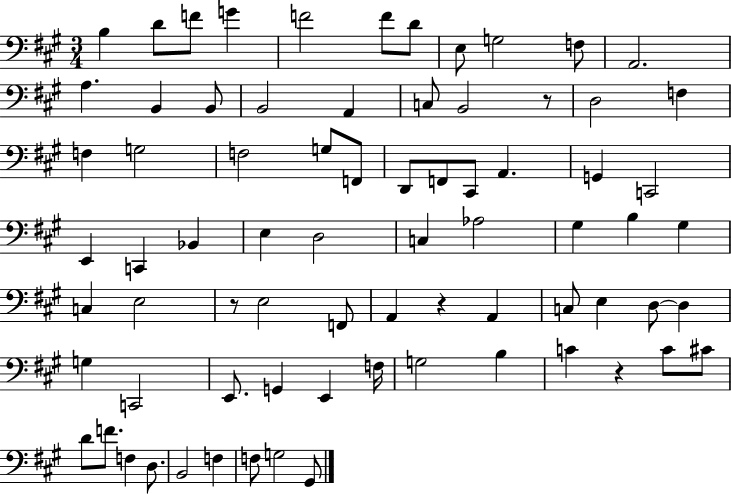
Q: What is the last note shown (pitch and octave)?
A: G#2